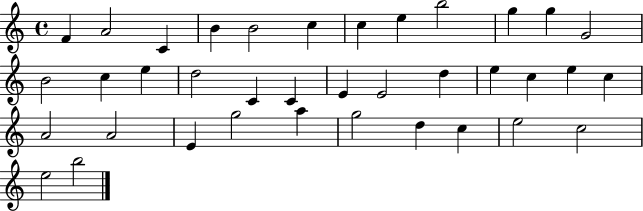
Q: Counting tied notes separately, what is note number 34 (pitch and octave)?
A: E5